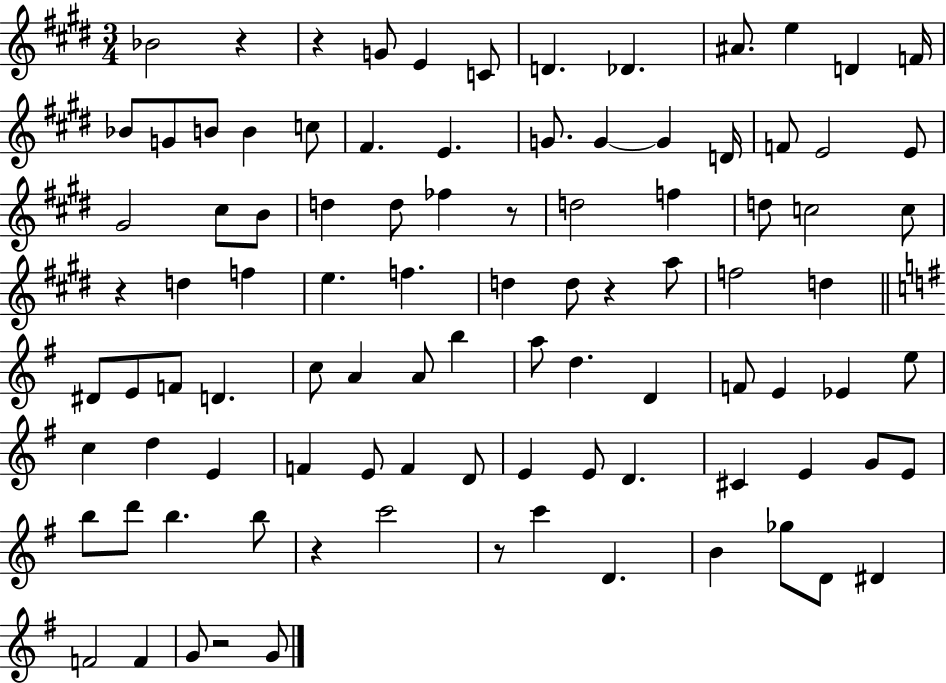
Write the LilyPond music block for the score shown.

{
  \clef treble
  \numericTimeSignature
  \time 3/4
  \key e \major
  bes'2 r4 | r4 g'8 e'4 c'8 | d'4. des'4. | ais'8. e''4 d'4 f'16 | \break bes'8 g'8 b'8 b'4 c''8 | fis'4. e'4. | g'8. g'4~ g'4 d'16 | f'8 e'2 e'8 | \break gis'2 cis''8 b'8 | d''4 d''8 fes''4 r8 | d''2 f''4 | d''8 c''2 c''8 | \break r4 d''4 f''4 | e''4. f''4. | d''4 d''8 r4 a''8 | f''2 d''4 | \break \bar "||" \break \key g \major dis'8 e'8 f'8 d'4. | c''8 a'4 a'8 b''4 | a''8 d''4. d'4 | f'8 e'4 ees'4 e''8 | \break c''4 d''4 e'4 | f'4 e'8 f'4 d'8 | e'4 e'8 d'4. | cis'4 e'4 g'8 e'8 | \break b''8 d'''8 b''4. b''8 | r4 c'''2 | r8 c'''4 d'4. | b'4 ges''8 d'8 dis'4 | \break f'2 f'4 | g'8 r2 g'8 | \bar "|."
}